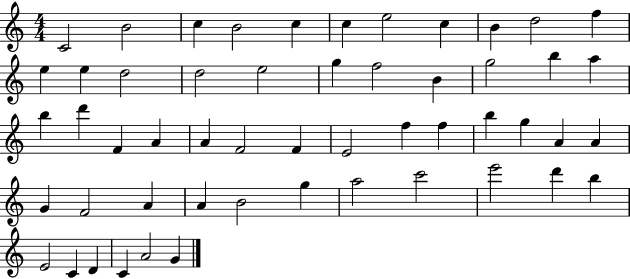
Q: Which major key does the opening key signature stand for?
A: C major